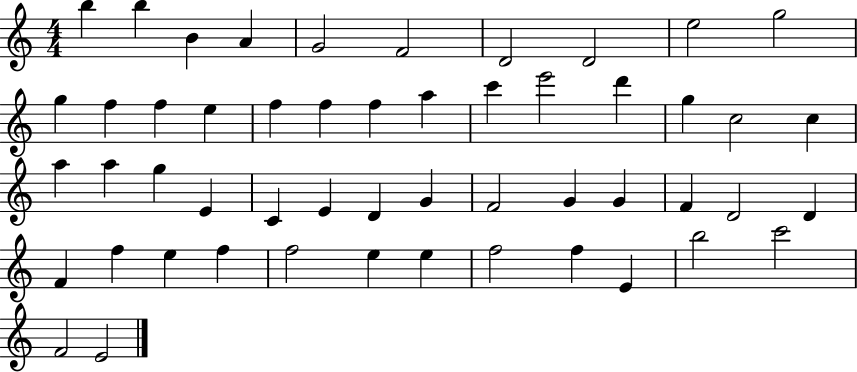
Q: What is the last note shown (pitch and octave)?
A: E4